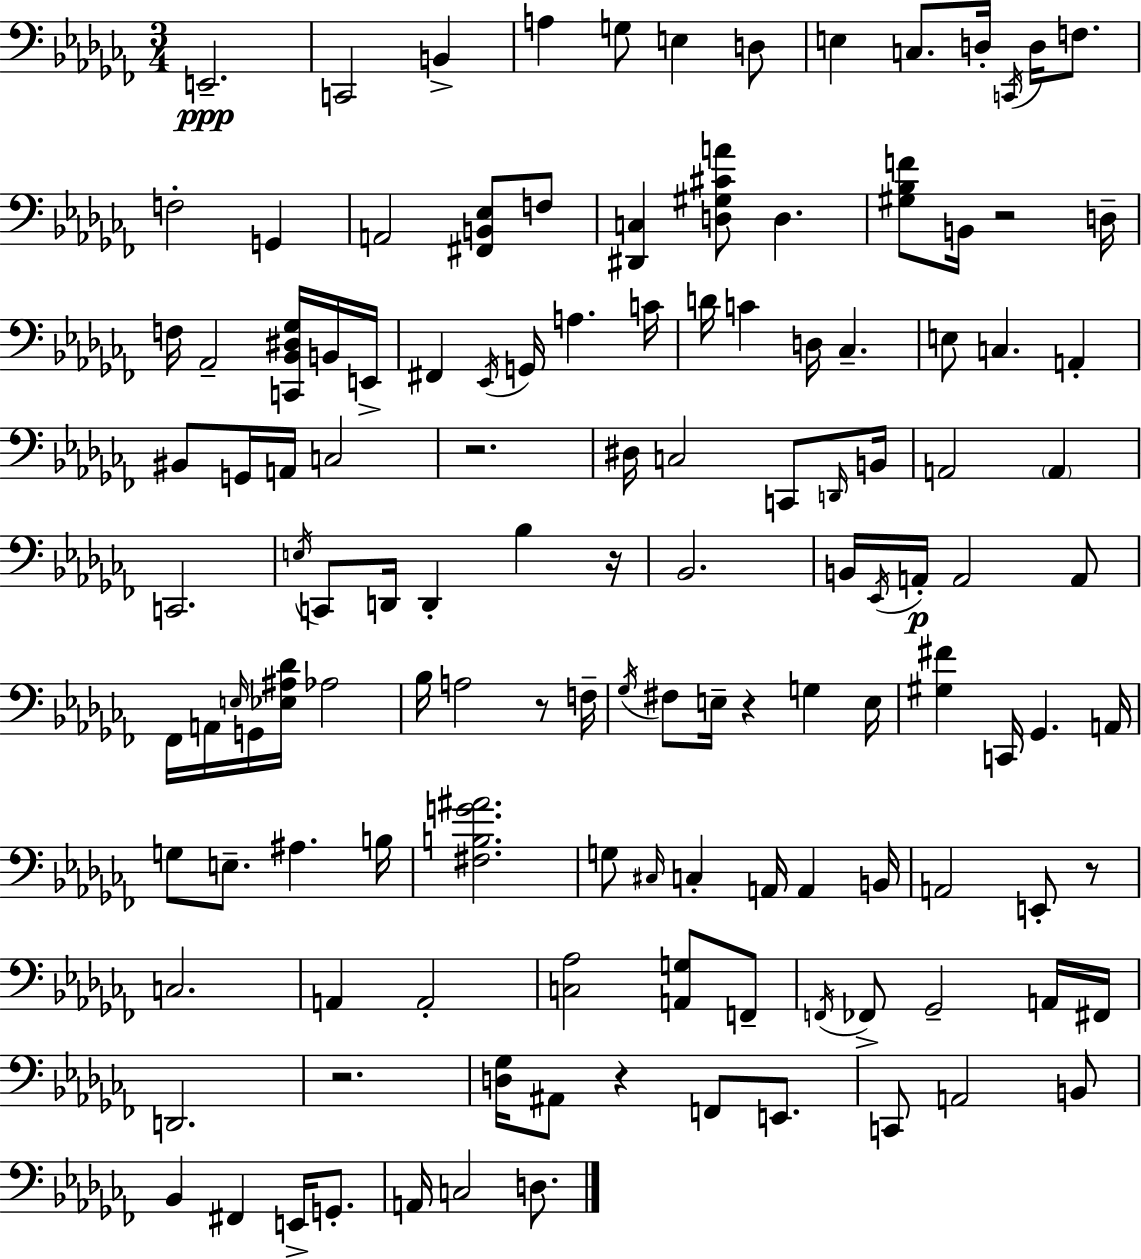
E2/h. C2/h B2/q A3/q G3/e E3/q D3/e E3/q C3/e. D3/s {C2/s} D3/s F3/e. F3/h G2/q A2/h [F#2,B2,Eb3]/e F3/e [D#2,C3]/q [D3,G#3,C#4,A4]/e D3/q. [G#3,Bb3,F4]/e B2/s R/h D3/s F3/s Ab2/h [C2,Bb2,D#3,Gb3]/s B2/s E2/s F#2/q {Eb2/s} G2/s A3/q. C4/s D4/s C4/q D3/s Cb3/q. E3/e C3/q. A2/q B#2/e G2/s A2/s C3/h R/h. D#3/s C3/h C2/e {D2/s} B2/s A2/h A2/q C2/h. {E3/s} C2/e D2/s D2/q Bb3/q R/s Bb2/h. B2/s {Eb2/s} A2/s A2/h A2/e Fb2/s A2/s {E3/s} G2/s [Eb3,A#3,Db4]/s Ab3/h Bb3/s A3/h R/e F3/s {Gb3/s} F#3/e E3/s R/q G3/q E3/s [G#3,F#4]/q C2/s Gb2/q. A2/s G3/e E3/e. A#3/q. B3/s [F#3,B3,G4,A#4]/h. G3/e {C#3/s} C3/q A2/s A2/q B2/s A2/h E2/e R/e C3/h. A2/q A2/h [C3,Ab3]/h [A2,G3]/e F2/e {F2/s} Fb2/e Gb2/h A2/s F#2/s D2/h. R/h. [D3,Gb3]/s A#2/e R/q F2/e E2/e. C2/e A2/h B2/e Bb2/q F#2/q E2/s G2/e. A2/s C3/h D3/e.